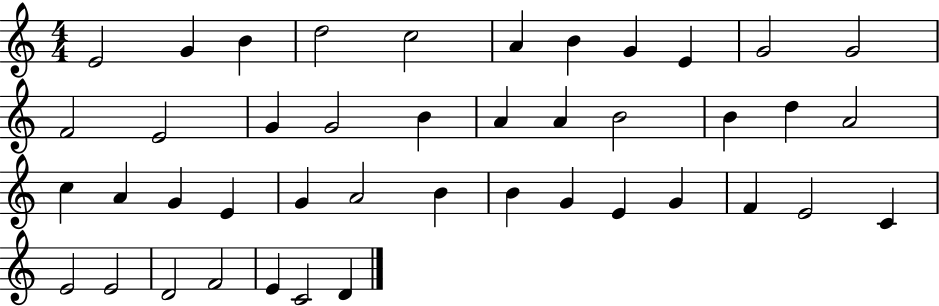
X:1
T:
M:4/4
L:1/8
K:C
E4 G2 B2 | d4 c4 | A2 B2 G2 E2 | G4 G4 |
F4 E4 | G2 G4 B2 | A2 A2 B4 | B2 d2 A4 |
c2 A2 G2 E2 | G2 A4 B2 | B2 G2 E2 G2 | F2 E4 C2 |
E4 E4 | D4 F4 | E2 C4 D2 |]